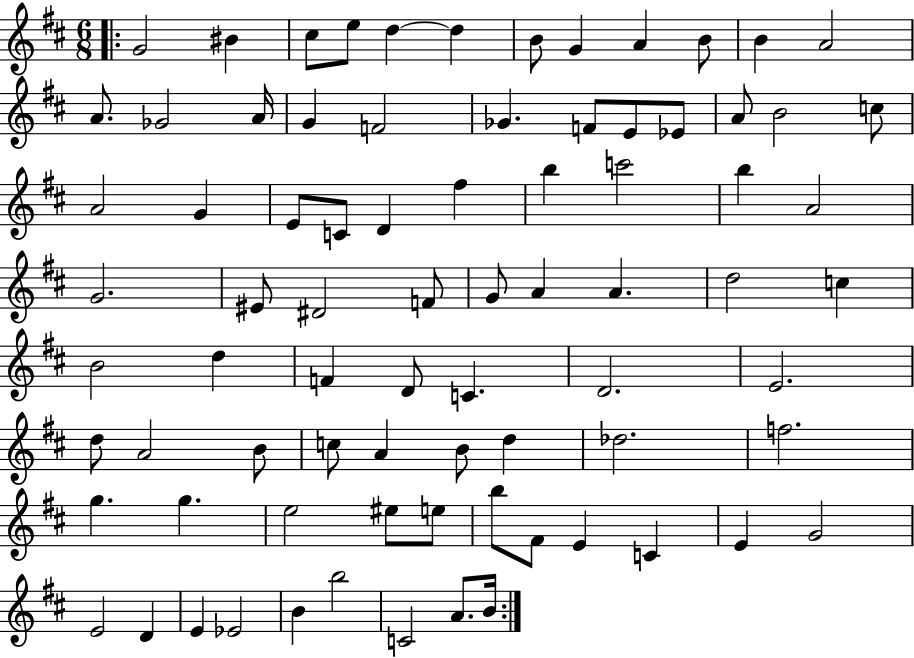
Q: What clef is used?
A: treble